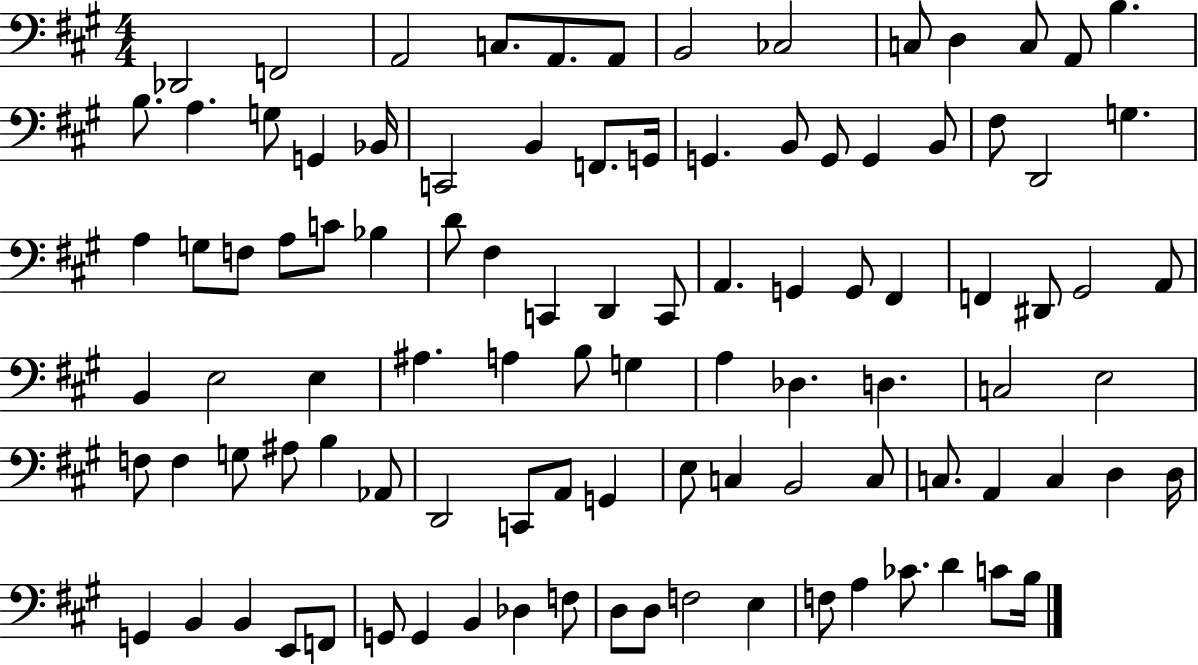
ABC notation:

X:1
T:
M:4/4
L:1/8
K:A clef=bass
_D,,4 =F,,4 | A,,4 =C,3/2 A,,3/2 A,, | B,,4 _C,4 | =C, D,2 =C, A,, B,3 |
B,3/2 A,3 =G, =G,,2 _B,,/2 | =C,,4 B,,2 =F,,3/2 =G,,/2 | =G,,3 B,, =G,, =G,,2 B,, | F, D,,4 =G,3 |
A,2 =G, =F, A, =C _B,2 | D F,2 =C,,2 D,,2 =C,, | A,,3 =G,,2 =G,, F,,2 | =F,,2 ^D,, G,,4 A,, |
B,,2 E,4 E,2 | ^A,3 =A,2 B, =G,2 | A,2 _D,3 =D,3 | =C,4 E,4 |
=F, =F,2 =G, ^A, B,2 _A,, | D,,4 =C,, A,, =G,,2 | E, =C,2 B,,4 =C, | =C,3/2 A,,2 =C,2 D,2 D,/2 |
=G,,2 B,,2 B,,2 E,, =F,, | =G,, =G,,2 B,,2 _D,2 =F, | D, D, =F,4 E,2 | =F, A,2 _C3/2 D2 =C B,/2 |]